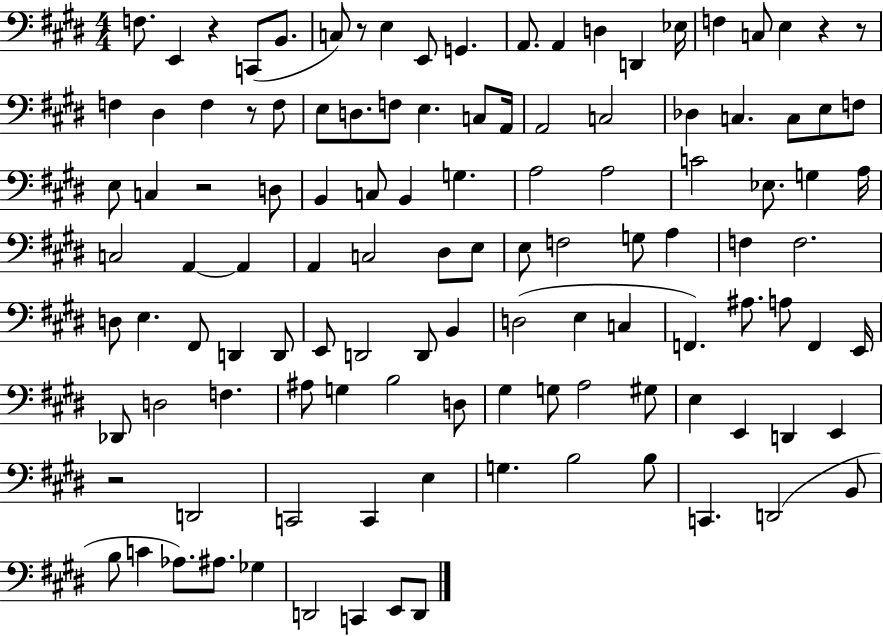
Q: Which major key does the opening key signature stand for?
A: E major